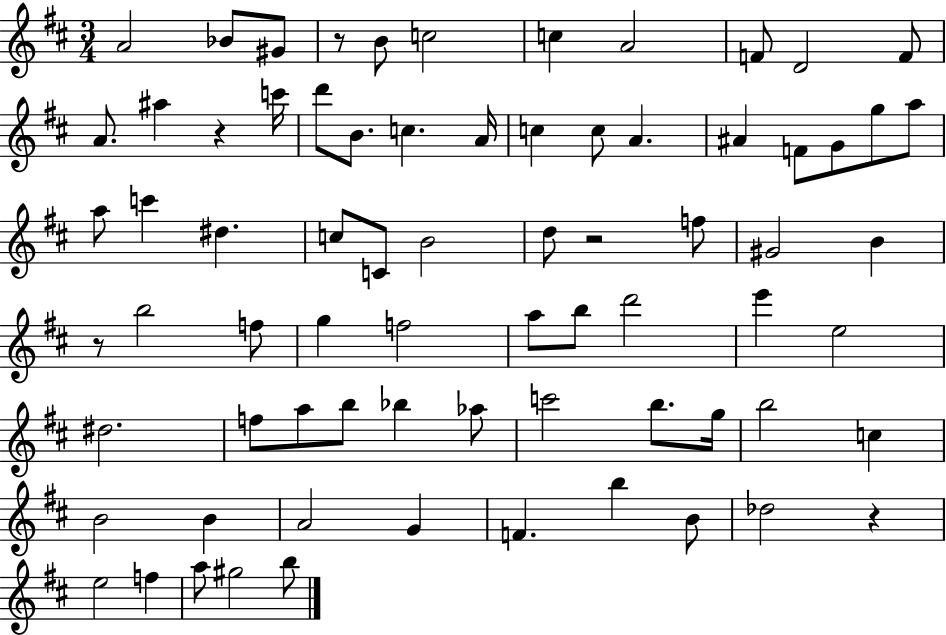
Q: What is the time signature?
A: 3/4